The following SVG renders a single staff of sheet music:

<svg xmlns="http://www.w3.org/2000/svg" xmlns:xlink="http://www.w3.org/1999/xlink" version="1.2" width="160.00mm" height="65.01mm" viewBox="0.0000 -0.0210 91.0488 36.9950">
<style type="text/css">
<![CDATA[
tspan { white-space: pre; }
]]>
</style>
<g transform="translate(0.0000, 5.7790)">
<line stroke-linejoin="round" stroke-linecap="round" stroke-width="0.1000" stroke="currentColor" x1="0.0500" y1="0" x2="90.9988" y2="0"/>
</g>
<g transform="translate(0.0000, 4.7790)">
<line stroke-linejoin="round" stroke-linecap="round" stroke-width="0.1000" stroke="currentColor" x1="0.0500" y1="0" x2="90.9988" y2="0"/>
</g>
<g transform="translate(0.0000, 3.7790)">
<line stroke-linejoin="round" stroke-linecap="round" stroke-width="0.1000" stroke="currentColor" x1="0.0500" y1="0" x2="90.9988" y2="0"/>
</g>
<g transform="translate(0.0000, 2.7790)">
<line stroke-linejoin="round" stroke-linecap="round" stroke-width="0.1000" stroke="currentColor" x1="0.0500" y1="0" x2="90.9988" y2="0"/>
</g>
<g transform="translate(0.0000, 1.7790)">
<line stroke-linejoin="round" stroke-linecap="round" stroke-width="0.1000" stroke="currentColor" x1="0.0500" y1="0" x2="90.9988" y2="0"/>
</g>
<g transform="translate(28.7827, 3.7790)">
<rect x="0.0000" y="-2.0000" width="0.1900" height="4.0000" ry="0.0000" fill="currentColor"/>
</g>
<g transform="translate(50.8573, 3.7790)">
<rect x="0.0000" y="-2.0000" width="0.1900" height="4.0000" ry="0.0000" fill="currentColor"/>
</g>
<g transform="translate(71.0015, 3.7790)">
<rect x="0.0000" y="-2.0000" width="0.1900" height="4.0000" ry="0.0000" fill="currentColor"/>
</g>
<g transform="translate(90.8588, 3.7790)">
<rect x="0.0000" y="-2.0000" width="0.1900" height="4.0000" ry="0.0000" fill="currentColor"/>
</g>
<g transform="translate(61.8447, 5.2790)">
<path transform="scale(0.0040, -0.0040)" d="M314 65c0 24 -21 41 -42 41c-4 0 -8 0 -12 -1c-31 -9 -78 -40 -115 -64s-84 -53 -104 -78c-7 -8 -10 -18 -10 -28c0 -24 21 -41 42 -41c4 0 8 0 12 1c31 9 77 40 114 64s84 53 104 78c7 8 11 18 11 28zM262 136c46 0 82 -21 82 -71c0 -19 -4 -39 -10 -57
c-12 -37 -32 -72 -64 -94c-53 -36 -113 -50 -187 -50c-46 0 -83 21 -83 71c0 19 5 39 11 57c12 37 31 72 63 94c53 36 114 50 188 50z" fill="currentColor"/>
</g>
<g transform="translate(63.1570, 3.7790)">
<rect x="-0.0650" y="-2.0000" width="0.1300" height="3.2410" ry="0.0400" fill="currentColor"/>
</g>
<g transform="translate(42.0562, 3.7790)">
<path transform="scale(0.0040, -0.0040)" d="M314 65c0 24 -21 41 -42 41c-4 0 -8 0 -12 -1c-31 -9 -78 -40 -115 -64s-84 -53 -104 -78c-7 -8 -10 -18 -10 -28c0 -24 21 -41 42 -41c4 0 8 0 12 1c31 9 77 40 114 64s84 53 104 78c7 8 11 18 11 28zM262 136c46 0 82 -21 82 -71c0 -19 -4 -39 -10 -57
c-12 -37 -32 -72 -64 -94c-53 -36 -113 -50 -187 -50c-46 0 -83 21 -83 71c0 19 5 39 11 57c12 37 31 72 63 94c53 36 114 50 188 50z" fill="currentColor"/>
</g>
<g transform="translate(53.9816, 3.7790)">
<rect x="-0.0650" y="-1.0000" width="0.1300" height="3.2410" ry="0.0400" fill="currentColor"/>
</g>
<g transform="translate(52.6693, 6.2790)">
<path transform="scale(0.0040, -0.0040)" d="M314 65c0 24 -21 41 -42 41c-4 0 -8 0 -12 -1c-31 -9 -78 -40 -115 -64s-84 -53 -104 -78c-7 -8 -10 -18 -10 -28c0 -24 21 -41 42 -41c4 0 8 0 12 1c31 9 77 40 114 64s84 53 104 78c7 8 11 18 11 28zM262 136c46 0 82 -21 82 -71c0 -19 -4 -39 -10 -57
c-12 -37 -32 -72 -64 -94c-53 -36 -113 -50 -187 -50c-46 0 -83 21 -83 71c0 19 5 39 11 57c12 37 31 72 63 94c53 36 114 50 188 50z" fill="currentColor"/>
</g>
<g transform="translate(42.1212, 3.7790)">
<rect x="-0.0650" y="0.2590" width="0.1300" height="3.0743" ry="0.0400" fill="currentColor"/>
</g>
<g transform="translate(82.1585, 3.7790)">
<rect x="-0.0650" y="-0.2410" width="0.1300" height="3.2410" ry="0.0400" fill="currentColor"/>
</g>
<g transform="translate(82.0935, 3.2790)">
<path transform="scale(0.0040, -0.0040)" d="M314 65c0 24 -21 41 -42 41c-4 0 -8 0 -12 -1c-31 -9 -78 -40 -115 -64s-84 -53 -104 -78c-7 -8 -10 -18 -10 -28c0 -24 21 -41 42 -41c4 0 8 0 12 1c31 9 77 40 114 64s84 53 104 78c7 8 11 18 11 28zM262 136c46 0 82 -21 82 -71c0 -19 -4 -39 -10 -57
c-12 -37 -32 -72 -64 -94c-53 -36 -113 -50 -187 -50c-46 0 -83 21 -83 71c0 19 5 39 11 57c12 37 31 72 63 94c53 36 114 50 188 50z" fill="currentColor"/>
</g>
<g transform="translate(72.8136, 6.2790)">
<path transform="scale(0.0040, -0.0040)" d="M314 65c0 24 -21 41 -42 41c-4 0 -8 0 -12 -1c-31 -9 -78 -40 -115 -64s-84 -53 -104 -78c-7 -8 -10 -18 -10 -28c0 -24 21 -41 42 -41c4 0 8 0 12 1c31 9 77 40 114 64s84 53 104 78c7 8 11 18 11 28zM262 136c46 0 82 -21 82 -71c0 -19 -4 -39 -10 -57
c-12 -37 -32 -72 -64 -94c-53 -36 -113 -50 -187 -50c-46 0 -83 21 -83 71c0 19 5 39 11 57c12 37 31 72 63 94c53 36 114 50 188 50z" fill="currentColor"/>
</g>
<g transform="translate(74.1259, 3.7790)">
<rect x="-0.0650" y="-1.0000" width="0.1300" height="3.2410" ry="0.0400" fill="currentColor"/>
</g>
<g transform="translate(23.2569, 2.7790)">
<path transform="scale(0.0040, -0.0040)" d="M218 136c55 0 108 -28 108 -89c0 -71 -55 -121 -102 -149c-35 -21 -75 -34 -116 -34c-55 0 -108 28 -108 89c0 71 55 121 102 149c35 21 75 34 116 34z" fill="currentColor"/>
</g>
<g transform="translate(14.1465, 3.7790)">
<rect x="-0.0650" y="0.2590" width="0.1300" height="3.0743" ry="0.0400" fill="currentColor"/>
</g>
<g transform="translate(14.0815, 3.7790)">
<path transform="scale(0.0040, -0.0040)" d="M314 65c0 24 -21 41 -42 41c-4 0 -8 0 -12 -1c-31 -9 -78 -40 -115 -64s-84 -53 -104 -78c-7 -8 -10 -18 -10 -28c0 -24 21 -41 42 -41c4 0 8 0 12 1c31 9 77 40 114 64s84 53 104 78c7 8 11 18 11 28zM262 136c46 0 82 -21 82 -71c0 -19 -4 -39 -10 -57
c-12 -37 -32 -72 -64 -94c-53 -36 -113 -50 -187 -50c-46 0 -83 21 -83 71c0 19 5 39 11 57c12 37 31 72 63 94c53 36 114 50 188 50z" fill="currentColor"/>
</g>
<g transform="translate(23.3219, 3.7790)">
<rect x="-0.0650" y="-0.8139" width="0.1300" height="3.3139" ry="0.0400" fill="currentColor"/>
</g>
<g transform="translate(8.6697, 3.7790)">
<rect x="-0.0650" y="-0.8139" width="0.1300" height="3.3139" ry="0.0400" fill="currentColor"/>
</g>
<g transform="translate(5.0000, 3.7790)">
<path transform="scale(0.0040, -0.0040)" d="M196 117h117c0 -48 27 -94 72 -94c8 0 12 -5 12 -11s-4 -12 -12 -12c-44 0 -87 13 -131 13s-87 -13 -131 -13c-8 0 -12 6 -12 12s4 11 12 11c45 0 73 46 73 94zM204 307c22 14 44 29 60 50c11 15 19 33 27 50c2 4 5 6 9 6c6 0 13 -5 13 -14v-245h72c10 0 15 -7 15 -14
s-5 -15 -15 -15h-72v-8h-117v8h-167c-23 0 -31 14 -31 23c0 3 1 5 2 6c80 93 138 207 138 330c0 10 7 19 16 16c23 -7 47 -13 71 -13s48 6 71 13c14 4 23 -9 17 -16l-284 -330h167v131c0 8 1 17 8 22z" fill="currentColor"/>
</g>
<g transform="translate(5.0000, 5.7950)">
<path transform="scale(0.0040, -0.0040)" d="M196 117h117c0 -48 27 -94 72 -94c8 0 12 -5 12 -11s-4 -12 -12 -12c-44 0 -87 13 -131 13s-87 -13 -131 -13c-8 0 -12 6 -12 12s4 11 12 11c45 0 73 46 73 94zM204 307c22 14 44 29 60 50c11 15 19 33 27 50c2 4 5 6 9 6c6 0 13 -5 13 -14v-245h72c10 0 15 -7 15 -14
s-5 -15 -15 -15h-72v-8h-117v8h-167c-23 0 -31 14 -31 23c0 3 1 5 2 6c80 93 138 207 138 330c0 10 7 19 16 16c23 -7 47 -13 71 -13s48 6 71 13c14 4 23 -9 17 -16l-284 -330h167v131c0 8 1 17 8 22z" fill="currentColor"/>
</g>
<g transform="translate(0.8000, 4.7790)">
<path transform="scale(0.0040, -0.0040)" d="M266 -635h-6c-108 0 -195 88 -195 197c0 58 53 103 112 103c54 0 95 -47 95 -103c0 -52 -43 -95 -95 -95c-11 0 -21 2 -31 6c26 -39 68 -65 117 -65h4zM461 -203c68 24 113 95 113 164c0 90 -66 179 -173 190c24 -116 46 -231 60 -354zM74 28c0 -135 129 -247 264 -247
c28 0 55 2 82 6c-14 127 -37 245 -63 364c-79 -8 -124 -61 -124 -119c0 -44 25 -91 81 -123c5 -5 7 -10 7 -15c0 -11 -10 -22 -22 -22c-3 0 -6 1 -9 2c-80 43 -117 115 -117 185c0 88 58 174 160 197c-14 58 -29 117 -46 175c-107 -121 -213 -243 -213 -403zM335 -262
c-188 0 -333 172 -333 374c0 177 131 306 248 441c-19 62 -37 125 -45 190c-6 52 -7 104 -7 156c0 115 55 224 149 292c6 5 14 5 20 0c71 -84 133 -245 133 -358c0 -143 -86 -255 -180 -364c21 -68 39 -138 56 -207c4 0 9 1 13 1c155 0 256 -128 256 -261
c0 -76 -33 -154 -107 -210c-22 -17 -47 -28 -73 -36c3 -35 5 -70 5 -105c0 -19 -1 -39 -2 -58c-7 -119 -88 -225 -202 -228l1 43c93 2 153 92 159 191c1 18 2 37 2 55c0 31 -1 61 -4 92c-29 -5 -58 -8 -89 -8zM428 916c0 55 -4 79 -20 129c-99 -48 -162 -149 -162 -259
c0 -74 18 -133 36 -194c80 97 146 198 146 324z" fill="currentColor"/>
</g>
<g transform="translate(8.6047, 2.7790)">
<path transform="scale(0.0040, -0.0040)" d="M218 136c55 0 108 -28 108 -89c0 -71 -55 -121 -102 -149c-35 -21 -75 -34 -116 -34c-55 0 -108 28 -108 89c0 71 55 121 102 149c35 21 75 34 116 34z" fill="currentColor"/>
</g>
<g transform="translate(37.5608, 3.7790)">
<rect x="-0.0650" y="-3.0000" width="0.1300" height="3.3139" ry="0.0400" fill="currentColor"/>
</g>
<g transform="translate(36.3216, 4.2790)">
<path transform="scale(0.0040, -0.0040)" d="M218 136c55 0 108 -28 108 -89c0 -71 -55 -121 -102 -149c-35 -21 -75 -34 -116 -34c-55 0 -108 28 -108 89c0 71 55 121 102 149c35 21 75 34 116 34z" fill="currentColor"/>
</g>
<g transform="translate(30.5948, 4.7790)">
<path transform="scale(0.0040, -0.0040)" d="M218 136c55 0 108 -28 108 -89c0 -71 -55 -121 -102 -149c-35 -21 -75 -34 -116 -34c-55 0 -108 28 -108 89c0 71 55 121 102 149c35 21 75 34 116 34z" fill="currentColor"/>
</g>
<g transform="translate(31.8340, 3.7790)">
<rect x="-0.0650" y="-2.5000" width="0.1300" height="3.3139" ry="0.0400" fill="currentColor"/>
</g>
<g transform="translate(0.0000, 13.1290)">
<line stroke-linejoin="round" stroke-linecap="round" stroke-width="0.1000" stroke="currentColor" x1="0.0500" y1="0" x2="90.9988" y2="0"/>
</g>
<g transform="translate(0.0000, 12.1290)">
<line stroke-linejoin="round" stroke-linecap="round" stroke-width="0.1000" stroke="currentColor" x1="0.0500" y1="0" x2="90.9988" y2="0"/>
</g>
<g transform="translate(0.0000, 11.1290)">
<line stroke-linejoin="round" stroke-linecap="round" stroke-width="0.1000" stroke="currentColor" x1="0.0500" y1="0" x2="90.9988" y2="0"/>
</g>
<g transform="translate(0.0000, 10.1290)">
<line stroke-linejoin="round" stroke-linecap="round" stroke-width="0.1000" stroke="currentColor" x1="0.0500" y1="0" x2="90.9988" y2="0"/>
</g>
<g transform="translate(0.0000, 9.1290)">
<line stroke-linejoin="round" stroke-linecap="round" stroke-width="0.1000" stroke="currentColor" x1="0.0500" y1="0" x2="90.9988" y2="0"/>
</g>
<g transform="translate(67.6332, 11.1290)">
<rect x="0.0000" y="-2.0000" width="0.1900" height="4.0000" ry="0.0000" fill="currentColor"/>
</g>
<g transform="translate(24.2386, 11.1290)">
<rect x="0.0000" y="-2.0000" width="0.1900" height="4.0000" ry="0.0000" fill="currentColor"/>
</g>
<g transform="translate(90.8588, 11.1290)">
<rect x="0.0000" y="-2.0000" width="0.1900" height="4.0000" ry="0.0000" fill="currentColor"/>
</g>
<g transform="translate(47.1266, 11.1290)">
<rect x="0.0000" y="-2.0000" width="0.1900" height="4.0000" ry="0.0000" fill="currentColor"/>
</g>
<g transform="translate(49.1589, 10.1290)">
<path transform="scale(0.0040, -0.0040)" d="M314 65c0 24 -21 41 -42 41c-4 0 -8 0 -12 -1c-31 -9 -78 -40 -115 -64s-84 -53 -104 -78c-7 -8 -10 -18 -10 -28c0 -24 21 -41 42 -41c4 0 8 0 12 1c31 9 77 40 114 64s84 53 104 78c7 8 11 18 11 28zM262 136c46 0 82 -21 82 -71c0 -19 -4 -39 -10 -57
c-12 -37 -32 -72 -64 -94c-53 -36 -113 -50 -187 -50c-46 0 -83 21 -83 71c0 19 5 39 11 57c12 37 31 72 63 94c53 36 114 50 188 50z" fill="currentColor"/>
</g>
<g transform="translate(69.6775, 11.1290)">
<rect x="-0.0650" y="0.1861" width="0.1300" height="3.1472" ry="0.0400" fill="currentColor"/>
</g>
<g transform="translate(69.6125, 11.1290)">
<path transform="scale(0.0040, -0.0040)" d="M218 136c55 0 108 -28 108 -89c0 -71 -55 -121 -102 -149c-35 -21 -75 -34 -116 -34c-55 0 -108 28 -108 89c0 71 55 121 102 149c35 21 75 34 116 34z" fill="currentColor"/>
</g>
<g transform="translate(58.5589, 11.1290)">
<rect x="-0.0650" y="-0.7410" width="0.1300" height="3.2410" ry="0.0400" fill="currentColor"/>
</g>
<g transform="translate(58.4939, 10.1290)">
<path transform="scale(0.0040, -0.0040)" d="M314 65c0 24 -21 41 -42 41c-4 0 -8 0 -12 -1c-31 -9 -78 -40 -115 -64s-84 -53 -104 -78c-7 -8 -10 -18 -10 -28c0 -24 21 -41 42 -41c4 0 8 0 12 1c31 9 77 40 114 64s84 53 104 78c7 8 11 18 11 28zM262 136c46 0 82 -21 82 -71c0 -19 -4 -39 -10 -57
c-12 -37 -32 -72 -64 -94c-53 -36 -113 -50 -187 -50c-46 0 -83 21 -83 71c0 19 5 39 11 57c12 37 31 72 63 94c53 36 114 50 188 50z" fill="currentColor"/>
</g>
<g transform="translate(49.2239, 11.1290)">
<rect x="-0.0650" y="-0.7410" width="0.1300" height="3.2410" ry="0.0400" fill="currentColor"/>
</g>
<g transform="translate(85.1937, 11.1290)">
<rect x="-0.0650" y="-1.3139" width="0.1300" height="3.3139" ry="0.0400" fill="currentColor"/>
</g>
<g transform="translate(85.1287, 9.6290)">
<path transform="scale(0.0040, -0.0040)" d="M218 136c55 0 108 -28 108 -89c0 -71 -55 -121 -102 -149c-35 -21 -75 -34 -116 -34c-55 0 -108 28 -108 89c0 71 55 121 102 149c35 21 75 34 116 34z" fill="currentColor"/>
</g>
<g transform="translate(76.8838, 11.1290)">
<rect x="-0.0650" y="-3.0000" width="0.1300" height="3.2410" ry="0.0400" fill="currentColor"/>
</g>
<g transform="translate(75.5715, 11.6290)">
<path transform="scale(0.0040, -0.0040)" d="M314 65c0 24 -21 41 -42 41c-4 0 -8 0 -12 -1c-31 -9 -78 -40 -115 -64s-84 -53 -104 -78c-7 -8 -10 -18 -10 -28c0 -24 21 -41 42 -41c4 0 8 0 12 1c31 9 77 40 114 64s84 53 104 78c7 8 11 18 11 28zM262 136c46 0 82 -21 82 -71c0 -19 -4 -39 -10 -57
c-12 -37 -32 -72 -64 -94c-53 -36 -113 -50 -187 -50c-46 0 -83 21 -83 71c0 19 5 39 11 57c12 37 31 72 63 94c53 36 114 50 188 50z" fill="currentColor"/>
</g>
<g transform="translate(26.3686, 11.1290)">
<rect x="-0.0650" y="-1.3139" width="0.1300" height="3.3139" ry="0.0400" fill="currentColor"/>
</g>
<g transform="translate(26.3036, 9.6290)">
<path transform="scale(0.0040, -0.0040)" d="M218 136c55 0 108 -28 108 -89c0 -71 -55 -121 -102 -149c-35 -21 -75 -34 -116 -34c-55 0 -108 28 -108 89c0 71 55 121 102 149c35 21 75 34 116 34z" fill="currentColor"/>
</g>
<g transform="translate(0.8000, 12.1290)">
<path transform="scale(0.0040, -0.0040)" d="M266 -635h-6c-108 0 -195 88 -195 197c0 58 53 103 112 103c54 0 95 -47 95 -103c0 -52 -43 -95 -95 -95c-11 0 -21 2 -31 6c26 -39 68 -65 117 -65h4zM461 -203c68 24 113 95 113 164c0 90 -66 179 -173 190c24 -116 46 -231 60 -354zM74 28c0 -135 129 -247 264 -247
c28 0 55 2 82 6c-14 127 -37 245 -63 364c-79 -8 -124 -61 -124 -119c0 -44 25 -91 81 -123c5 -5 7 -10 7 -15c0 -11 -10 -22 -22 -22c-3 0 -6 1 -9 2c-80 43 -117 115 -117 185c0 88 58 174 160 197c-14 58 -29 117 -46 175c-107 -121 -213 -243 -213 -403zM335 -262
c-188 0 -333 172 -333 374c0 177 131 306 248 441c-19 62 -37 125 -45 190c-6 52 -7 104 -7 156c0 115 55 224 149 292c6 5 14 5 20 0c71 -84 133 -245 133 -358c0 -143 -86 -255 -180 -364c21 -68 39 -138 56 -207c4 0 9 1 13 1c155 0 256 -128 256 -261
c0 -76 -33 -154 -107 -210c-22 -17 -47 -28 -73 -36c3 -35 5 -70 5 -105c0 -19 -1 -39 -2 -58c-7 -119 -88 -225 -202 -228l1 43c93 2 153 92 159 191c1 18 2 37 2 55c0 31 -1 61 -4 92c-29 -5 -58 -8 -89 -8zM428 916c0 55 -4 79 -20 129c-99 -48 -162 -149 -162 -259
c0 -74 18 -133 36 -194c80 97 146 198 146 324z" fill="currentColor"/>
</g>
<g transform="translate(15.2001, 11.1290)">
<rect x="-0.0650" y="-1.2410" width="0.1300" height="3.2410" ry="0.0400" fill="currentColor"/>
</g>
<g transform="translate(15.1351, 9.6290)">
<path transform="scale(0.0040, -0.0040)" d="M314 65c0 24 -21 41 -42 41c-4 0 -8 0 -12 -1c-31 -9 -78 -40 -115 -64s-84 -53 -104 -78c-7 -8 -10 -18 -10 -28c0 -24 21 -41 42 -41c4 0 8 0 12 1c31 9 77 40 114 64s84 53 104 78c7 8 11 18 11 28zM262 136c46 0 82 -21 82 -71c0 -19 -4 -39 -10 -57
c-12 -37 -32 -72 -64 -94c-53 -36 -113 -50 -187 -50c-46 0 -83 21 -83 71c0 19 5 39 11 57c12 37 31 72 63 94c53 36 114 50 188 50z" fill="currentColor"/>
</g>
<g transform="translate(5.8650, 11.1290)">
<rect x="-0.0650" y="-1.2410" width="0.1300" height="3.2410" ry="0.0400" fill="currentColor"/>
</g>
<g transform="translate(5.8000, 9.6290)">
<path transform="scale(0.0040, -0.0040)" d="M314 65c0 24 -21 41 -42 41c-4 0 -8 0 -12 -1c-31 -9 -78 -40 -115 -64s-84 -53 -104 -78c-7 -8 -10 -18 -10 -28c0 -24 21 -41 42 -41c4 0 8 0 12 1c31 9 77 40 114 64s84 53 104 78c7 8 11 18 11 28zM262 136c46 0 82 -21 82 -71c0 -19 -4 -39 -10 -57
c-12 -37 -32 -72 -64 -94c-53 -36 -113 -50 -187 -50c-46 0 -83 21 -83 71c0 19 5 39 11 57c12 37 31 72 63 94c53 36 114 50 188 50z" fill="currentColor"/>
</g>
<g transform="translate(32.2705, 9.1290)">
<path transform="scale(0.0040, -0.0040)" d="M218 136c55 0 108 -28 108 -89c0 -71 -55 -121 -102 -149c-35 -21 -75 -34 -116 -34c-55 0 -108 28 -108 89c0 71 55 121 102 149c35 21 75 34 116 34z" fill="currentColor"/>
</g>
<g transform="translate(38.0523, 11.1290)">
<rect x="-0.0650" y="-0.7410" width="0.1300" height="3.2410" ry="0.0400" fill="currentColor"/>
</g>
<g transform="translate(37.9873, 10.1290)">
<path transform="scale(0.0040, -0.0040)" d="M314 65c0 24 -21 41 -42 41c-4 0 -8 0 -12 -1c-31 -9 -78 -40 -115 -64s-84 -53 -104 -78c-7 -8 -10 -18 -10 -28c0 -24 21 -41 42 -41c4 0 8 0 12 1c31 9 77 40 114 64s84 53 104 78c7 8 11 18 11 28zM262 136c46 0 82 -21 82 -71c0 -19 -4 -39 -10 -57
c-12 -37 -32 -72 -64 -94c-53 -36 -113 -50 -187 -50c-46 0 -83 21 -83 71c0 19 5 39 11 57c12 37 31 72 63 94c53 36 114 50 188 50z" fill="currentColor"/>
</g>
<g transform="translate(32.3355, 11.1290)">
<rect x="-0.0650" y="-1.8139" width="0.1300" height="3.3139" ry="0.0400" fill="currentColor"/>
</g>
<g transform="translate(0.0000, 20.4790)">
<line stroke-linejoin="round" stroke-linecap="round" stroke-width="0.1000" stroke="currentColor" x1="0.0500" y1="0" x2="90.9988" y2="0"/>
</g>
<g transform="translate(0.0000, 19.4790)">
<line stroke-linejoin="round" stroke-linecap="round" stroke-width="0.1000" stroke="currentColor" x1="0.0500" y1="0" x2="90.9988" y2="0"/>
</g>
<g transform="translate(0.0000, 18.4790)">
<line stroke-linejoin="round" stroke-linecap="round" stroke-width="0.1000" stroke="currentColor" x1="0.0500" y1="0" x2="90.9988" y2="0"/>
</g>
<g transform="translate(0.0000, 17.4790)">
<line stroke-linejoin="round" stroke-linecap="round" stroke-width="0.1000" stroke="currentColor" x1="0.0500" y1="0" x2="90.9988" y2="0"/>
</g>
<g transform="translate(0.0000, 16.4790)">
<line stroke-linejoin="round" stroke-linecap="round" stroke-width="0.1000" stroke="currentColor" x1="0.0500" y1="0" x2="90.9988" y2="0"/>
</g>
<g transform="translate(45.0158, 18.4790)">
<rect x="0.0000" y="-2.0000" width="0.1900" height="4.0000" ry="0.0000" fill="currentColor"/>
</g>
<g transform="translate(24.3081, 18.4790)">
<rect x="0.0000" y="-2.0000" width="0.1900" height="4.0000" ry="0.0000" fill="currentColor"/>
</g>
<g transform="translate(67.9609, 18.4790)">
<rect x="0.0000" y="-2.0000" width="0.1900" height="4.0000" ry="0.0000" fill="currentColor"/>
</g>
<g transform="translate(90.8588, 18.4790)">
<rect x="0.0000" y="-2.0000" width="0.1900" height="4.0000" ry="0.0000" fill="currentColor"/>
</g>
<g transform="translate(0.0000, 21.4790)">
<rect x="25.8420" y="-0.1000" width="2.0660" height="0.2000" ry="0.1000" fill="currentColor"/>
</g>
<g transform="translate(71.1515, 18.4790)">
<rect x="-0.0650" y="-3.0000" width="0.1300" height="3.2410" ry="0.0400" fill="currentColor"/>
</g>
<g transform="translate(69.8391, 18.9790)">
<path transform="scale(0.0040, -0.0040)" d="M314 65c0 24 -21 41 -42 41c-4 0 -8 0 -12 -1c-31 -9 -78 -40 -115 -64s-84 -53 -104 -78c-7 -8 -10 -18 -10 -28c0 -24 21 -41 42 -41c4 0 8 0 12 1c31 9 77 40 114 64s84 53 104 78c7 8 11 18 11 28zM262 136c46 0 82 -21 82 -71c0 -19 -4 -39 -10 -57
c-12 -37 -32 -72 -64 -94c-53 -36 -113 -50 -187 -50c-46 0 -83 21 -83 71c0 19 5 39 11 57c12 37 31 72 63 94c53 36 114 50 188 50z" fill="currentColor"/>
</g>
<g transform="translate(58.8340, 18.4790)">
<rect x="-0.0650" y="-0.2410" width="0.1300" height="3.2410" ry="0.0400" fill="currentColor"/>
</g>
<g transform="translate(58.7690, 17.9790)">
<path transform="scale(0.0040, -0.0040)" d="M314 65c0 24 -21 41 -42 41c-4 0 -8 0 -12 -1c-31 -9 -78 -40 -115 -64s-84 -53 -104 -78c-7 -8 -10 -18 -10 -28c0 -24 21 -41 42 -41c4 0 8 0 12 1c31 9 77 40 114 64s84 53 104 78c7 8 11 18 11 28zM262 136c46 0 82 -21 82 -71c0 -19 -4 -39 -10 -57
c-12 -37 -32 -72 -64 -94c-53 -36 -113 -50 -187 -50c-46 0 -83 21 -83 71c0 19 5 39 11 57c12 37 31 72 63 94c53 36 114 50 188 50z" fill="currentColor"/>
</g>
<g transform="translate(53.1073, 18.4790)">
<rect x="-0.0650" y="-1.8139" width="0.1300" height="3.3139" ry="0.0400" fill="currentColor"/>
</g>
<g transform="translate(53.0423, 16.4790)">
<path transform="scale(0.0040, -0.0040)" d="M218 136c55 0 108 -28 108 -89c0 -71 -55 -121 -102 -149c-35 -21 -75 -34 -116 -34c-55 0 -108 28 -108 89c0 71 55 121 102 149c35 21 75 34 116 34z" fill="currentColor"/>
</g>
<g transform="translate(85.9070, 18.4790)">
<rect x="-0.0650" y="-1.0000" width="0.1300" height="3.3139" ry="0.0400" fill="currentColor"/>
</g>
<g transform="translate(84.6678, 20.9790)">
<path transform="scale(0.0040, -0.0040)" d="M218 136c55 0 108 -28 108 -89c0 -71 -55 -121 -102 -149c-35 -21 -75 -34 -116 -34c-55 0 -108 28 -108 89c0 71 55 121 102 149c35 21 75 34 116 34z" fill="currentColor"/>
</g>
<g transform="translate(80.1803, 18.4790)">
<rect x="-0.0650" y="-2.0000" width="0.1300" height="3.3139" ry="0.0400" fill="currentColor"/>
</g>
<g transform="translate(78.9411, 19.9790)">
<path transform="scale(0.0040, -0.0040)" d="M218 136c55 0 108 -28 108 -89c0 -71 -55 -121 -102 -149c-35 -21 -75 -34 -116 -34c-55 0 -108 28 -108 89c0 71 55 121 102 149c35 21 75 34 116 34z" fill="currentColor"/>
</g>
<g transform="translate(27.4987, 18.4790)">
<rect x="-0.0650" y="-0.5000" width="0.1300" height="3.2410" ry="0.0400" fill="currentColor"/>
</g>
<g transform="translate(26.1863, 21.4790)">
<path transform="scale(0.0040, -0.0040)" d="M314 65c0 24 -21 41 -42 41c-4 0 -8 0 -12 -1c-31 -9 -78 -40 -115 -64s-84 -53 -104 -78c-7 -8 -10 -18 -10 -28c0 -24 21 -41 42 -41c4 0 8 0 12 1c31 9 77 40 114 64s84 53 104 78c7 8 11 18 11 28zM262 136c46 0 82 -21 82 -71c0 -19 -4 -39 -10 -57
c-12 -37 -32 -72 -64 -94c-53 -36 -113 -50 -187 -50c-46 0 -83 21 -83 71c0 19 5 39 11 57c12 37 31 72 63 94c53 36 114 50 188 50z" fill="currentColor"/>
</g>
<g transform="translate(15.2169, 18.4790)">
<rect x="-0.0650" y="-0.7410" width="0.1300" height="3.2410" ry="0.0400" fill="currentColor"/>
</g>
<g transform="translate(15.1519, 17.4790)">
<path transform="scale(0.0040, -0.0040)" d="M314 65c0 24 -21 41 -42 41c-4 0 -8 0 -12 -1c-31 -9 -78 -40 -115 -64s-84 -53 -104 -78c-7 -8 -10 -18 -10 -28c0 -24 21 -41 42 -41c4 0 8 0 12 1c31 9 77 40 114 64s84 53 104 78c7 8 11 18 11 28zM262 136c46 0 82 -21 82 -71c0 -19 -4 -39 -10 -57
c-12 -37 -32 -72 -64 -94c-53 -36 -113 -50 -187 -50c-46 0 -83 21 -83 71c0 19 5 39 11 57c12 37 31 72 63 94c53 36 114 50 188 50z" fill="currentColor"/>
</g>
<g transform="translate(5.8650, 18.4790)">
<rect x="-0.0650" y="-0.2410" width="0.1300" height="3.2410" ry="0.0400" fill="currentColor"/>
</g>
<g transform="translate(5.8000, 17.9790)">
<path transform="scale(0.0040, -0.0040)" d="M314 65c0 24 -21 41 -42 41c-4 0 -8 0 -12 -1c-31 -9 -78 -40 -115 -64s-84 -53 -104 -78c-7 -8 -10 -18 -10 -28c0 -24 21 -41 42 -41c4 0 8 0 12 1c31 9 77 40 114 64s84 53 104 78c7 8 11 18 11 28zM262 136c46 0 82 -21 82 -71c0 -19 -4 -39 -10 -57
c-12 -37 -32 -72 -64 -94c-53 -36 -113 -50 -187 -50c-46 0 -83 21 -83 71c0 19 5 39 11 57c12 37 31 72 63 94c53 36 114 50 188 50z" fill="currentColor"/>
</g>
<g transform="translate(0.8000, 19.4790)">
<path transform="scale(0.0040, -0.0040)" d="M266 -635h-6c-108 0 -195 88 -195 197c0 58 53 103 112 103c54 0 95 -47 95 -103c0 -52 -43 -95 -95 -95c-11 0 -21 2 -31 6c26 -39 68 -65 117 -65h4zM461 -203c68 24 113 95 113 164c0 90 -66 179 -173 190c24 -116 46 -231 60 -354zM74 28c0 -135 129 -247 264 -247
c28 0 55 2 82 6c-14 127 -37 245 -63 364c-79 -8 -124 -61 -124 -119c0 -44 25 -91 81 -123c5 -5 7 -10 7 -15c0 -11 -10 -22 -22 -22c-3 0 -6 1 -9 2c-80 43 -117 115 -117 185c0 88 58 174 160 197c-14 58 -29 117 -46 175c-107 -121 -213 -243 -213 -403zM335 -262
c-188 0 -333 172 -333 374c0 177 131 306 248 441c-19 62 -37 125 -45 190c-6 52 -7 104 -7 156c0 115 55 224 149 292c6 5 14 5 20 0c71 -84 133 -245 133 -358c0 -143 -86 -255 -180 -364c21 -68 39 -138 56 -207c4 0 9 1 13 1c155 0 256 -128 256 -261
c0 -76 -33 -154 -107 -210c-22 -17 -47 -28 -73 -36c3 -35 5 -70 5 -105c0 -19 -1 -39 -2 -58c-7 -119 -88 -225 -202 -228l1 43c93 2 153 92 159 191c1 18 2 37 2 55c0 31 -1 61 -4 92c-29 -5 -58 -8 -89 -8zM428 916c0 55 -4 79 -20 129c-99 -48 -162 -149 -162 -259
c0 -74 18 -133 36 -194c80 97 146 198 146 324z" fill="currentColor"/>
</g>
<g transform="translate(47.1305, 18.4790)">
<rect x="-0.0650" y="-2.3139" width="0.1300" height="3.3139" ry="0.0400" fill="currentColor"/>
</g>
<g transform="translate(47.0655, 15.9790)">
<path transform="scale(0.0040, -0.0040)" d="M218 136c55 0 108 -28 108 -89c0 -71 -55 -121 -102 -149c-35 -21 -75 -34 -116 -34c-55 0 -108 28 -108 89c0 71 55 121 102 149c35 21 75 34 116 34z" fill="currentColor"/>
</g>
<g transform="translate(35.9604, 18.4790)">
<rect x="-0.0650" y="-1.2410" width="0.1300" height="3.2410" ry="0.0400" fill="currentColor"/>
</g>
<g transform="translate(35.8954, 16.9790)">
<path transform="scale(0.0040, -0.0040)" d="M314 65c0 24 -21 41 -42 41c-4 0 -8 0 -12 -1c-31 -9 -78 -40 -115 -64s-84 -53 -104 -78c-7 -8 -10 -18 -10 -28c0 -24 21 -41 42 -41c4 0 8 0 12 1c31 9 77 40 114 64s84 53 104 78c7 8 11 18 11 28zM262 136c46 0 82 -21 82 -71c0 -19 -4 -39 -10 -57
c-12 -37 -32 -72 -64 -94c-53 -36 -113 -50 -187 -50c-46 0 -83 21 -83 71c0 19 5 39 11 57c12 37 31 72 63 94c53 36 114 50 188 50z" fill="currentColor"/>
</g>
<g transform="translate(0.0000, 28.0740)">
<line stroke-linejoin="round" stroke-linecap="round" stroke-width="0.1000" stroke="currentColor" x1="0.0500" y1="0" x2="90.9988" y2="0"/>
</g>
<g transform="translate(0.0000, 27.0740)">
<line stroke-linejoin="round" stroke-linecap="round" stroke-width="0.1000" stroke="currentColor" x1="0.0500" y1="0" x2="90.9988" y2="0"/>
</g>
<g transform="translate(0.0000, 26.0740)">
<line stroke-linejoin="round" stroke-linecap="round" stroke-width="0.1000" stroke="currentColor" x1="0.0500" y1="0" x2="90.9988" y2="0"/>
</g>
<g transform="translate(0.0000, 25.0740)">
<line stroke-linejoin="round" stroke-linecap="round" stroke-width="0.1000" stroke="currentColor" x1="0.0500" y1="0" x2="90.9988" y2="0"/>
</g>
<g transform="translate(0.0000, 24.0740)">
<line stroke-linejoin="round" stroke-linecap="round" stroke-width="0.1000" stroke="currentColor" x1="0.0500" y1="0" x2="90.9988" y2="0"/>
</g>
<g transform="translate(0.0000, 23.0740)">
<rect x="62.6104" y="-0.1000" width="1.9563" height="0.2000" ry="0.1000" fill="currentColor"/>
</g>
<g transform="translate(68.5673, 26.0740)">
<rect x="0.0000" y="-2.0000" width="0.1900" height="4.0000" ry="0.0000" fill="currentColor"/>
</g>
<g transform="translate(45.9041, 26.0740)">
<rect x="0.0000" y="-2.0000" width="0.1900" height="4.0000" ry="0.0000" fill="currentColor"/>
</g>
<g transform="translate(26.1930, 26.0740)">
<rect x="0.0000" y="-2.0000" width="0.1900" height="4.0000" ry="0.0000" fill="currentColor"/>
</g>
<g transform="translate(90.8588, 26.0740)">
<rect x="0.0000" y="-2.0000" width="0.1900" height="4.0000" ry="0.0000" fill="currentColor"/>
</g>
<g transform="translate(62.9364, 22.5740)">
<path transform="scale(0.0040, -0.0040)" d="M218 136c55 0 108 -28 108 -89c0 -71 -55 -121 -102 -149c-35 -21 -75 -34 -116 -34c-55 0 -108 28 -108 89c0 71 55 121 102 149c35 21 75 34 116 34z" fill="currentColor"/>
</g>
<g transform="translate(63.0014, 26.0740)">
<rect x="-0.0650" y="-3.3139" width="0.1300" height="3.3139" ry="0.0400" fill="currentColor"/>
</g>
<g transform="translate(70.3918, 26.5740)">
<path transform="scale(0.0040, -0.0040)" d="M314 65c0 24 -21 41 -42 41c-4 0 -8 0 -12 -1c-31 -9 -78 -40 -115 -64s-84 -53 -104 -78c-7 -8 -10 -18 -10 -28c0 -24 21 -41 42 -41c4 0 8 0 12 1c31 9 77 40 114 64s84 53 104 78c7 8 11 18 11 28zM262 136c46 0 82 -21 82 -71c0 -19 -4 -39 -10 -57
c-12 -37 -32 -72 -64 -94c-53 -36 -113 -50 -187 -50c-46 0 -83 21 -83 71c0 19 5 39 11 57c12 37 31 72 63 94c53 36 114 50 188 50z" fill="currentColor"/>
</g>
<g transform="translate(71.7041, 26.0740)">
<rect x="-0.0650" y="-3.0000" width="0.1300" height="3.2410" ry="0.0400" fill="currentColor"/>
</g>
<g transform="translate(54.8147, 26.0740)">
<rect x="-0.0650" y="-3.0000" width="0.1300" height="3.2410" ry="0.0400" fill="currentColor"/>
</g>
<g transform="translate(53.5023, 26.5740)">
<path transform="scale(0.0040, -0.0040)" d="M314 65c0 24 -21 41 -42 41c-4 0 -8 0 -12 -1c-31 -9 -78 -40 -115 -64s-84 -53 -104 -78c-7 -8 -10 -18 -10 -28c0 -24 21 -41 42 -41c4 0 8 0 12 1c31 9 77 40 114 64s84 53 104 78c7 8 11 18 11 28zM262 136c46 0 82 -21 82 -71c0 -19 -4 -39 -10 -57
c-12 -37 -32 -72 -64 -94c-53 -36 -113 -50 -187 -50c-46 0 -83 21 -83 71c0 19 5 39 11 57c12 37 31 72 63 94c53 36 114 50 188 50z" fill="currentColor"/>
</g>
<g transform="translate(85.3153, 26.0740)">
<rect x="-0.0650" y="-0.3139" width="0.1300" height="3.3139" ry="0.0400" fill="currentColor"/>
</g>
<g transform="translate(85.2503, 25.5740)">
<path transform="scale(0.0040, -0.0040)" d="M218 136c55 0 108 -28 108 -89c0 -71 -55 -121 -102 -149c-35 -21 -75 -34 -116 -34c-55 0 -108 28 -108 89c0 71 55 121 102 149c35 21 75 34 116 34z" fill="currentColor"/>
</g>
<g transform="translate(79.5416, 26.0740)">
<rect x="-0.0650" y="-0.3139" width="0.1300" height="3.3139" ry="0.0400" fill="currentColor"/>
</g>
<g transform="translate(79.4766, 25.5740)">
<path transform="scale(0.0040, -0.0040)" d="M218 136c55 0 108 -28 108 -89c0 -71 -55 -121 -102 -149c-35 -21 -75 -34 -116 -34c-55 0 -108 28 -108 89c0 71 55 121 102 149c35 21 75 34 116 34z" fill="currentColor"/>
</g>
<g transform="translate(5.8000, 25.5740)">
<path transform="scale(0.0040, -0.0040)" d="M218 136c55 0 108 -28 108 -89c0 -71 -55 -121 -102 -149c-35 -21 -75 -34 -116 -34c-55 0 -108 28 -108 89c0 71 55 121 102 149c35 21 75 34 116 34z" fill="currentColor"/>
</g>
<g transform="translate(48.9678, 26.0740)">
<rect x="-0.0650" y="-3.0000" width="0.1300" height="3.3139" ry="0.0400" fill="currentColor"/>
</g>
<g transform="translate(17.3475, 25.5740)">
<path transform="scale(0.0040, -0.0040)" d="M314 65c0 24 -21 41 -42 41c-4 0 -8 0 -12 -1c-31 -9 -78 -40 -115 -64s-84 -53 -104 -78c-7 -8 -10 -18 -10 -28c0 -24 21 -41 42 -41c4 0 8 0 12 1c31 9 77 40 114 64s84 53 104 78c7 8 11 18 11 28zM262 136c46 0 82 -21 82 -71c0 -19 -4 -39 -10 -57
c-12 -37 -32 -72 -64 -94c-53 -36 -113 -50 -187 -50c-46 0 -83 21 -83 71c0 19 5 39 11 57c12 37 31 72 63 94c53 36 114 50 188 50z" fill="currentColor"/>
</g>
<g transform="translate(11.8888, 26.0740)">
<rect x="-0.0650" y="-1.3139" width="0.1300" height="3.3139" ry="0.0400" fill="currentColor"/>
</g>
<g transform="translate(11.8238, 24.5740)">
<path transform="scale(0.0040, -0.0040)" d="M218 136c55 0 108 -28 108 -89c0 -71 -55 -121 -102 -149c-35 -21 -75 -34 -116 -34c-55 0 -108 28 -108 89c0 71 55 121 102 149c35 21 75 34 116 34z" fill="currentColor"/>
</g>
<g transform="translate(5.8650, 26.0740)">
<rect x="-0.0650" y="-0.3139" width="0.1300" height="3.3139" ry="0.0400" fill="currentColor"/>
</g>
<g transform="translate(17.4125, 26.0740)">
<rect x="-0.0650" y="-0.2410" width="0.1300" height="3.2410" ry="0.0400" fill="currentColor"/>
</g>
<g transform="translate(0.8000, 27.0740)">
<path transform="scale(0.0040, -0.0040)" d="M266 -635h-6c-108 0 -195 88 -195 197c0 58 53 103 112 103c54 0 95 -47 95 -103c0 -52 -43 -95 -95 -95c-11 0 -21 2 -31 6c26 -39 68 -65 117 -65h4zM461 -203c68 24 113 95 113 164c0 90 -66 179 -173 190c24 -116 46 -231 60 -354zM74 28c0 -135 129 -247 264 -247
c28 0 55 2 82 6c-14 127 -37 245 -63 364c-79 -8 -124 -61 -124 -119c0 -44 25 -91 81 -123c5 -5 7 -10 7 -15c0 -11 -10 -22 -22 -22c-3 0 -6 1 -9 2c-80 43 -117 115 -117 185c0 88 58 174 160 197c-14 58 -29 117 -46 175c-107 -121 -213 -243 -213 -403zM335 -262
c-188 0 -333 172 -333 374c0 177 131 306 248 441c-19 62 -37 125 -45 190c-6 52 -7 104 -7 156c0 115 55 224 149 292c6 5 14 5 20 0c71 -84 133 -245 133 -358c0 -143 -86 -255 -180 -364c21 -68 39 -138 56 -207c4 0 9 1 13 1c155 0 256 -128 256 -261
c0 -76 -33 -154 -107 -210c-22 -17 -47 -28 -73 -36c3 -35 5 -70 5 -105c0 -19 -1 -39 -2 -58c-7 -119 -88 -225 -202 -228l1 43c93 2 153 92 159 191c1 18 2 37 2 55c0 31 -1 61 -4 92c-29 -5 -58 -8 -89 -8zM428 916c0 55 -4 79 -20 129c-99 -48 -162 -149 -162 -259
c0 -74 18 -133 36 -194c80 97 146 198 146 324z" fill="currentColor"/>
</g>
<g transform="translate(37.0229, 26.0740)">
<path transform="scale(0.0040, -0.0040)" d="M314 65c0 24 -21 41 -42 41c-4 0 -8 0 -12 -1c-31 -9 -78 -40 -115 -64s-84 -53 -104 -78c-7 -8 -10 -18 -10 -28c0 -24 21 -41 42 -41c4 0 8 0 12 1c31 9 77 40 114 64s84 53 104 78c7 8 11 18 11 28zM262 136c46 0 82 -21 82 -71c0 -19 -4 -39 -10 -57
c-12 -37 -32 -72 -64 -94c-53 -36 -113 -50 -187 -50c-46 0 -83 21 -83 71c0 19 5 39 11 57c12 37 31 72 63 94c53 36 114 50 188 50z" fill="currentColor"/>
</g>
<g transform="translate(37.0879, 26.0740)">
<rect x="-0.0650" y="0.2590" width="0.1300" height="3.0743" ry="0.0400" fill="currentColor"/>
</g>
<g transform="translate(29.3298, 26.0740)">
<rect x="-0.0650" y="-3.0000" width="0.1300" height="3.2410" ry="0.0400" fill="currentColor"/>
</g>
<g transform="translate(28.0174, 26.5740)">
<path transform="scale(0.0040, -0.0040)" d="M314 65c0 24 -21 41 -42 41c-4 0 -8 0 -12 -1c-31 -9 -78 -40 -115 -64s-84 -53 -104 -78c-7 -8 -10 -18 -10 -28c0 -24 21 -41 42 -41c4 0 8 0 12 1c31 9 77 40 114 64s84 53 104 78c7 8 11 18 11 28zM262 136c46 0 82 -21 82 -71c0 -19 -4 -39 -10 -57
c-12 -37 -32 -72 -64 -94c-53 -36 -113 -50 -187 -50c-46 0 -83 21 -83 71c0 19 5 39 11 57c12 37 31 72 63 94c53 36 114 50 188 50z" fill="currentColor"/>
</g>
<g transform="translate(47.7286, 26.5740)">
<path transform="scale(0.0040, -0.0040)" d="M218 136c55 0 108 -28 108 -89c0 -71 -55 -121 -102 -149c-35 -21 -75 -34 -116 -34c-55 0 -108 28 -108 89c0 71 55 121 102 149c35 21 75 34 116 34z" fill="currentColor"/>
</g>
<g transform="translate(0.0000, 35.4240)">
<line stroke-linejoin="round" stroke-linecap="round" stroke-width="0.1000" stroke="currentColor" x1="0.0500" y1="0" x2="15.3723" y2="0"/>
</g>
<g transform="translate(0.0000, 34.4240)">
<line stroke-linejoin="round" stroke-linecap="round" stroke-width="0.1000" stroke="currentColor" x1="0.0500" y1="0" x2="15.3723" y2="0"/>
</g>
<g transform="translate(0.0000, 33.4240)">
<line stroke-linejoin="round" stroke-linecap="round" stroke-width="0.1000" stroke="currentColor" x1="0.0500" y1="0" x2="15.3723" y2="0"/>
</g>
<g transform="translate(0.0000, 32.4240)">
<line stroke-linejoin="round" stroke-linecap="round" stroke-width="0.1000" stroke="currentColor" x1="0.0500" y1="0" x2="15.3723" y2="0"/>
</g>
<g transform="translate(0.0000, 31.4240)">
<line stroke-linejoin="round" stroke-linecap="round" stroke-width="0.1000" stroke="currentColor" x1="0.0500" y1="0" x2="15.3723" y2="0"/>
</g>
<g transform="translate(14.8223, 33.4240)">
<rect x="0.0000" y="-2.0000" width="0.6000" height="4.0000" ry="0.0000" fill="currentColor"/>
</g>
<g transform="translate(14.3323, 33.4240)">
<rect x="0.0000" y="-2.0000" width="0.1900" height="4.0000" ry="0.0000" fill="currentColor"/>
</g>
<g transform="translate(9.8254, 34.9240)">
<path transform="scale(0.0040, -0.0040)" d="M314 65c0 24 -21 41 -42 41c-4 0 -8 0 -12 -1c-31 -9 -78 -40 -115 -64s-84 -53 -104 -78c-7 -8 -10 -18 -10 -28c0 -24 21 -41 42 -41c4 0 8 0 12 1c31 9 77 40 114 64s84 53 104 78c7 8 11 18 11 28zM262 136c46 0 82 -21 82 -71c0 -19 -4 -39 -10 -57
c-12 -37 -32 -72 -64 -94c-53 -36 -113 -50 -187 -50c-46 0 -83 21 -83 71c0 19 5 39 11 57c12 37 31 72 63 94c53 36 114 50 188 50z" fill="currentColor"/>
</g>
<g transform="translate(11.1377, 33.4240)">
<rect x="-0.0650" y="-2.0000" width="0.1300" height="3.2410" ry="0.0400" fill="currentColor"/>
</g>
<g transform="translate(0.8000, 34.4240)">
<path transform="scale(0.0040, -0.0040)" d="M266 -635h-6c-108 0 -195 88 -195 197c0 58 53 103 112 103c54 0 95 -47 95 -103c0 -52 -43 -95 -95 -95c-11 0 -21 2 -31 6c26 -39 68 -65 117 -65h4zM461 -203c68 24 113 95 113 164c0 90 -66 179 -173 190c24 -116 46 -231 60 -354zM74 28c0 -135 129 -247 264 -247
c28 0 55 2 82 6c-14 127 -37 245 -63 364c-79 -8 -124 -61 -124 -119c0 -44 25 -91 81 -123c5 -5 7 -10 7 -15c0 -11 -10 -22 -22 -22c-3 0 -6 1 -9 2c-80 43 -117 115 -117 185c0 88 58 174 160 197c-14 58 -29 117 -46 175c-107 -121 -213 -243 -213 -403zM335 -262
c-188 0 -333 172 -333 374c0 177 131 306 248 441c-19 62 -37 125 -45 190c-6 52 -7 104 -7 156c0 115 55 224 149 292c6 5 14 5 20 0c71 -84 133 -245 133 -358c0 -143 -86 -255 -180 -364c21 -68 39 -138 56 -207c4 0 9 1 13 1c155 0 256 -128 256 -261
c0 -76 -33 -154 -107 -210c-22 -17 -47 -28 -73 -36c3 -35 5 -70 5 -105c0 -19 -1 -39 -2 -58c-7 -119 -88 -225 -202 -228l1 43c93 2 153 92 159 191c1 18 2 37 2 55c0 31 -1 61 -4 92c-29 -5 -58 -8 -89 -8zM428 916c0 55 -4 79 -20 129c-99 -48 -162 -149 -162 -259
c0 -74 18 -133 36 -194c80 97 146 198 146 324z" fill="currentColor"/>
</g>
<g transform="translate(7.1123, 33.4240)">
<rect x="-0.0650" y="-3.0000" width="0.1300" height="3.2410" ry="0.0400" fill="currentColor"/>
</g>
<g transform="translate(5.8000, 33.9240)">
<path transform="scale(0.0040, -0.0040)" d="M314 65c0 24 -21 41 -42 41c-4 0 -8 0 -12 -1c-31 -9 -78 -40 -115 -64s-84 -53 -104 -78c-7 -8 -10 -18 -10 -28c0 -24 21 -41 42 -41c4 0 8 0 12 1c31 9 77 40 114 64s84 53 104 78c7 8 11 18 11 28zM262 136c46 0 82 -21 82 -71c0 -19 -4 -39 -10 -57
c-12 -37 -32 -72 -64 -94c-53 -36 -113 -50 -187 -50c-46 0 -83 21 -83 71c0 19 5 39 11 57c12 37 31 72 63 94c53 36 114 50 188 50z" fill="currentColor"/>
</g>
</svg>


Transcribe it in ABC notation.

X:1
T:
M:4/4
L:1/8
K:C
d2 B4 d2 | G2 A2 B4 | D4 F4 | D4 c4 |
e4 e4 | e2 f2 d4 | d4 d4 | B2 A4 e2 |
c4 d4 | C4 e4 | g2 f2 c4 | A4 F2 D2 |
c2 e2 c4 | A4 B4 | A2 A4 b2 | A4 c2 c2 |
A4 F4 |]